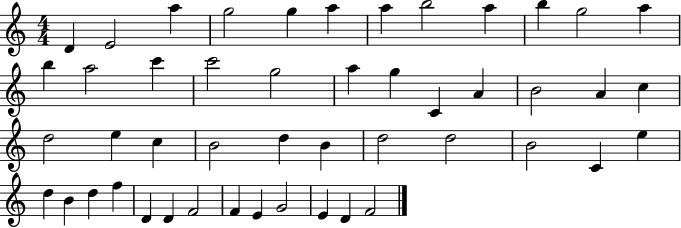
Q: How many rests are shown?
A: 0